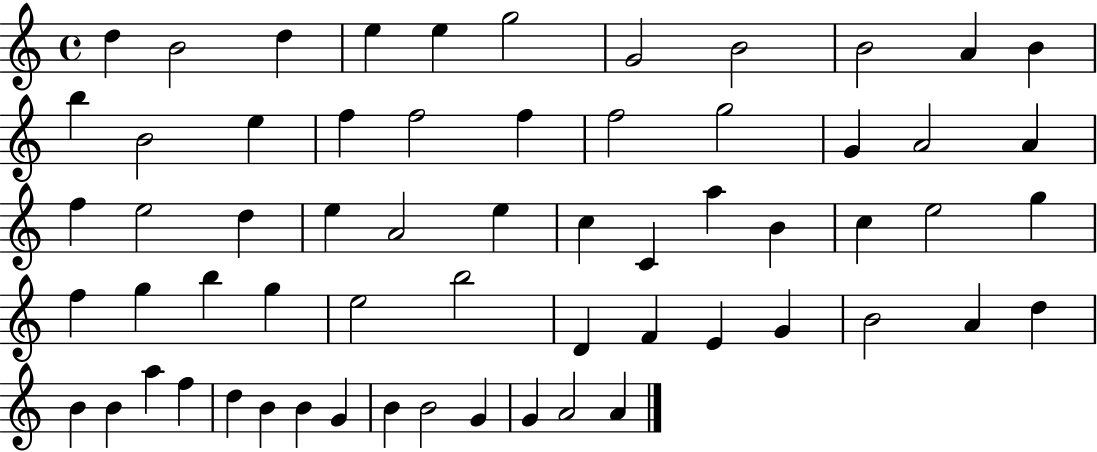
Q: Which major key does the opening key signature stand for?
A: C major